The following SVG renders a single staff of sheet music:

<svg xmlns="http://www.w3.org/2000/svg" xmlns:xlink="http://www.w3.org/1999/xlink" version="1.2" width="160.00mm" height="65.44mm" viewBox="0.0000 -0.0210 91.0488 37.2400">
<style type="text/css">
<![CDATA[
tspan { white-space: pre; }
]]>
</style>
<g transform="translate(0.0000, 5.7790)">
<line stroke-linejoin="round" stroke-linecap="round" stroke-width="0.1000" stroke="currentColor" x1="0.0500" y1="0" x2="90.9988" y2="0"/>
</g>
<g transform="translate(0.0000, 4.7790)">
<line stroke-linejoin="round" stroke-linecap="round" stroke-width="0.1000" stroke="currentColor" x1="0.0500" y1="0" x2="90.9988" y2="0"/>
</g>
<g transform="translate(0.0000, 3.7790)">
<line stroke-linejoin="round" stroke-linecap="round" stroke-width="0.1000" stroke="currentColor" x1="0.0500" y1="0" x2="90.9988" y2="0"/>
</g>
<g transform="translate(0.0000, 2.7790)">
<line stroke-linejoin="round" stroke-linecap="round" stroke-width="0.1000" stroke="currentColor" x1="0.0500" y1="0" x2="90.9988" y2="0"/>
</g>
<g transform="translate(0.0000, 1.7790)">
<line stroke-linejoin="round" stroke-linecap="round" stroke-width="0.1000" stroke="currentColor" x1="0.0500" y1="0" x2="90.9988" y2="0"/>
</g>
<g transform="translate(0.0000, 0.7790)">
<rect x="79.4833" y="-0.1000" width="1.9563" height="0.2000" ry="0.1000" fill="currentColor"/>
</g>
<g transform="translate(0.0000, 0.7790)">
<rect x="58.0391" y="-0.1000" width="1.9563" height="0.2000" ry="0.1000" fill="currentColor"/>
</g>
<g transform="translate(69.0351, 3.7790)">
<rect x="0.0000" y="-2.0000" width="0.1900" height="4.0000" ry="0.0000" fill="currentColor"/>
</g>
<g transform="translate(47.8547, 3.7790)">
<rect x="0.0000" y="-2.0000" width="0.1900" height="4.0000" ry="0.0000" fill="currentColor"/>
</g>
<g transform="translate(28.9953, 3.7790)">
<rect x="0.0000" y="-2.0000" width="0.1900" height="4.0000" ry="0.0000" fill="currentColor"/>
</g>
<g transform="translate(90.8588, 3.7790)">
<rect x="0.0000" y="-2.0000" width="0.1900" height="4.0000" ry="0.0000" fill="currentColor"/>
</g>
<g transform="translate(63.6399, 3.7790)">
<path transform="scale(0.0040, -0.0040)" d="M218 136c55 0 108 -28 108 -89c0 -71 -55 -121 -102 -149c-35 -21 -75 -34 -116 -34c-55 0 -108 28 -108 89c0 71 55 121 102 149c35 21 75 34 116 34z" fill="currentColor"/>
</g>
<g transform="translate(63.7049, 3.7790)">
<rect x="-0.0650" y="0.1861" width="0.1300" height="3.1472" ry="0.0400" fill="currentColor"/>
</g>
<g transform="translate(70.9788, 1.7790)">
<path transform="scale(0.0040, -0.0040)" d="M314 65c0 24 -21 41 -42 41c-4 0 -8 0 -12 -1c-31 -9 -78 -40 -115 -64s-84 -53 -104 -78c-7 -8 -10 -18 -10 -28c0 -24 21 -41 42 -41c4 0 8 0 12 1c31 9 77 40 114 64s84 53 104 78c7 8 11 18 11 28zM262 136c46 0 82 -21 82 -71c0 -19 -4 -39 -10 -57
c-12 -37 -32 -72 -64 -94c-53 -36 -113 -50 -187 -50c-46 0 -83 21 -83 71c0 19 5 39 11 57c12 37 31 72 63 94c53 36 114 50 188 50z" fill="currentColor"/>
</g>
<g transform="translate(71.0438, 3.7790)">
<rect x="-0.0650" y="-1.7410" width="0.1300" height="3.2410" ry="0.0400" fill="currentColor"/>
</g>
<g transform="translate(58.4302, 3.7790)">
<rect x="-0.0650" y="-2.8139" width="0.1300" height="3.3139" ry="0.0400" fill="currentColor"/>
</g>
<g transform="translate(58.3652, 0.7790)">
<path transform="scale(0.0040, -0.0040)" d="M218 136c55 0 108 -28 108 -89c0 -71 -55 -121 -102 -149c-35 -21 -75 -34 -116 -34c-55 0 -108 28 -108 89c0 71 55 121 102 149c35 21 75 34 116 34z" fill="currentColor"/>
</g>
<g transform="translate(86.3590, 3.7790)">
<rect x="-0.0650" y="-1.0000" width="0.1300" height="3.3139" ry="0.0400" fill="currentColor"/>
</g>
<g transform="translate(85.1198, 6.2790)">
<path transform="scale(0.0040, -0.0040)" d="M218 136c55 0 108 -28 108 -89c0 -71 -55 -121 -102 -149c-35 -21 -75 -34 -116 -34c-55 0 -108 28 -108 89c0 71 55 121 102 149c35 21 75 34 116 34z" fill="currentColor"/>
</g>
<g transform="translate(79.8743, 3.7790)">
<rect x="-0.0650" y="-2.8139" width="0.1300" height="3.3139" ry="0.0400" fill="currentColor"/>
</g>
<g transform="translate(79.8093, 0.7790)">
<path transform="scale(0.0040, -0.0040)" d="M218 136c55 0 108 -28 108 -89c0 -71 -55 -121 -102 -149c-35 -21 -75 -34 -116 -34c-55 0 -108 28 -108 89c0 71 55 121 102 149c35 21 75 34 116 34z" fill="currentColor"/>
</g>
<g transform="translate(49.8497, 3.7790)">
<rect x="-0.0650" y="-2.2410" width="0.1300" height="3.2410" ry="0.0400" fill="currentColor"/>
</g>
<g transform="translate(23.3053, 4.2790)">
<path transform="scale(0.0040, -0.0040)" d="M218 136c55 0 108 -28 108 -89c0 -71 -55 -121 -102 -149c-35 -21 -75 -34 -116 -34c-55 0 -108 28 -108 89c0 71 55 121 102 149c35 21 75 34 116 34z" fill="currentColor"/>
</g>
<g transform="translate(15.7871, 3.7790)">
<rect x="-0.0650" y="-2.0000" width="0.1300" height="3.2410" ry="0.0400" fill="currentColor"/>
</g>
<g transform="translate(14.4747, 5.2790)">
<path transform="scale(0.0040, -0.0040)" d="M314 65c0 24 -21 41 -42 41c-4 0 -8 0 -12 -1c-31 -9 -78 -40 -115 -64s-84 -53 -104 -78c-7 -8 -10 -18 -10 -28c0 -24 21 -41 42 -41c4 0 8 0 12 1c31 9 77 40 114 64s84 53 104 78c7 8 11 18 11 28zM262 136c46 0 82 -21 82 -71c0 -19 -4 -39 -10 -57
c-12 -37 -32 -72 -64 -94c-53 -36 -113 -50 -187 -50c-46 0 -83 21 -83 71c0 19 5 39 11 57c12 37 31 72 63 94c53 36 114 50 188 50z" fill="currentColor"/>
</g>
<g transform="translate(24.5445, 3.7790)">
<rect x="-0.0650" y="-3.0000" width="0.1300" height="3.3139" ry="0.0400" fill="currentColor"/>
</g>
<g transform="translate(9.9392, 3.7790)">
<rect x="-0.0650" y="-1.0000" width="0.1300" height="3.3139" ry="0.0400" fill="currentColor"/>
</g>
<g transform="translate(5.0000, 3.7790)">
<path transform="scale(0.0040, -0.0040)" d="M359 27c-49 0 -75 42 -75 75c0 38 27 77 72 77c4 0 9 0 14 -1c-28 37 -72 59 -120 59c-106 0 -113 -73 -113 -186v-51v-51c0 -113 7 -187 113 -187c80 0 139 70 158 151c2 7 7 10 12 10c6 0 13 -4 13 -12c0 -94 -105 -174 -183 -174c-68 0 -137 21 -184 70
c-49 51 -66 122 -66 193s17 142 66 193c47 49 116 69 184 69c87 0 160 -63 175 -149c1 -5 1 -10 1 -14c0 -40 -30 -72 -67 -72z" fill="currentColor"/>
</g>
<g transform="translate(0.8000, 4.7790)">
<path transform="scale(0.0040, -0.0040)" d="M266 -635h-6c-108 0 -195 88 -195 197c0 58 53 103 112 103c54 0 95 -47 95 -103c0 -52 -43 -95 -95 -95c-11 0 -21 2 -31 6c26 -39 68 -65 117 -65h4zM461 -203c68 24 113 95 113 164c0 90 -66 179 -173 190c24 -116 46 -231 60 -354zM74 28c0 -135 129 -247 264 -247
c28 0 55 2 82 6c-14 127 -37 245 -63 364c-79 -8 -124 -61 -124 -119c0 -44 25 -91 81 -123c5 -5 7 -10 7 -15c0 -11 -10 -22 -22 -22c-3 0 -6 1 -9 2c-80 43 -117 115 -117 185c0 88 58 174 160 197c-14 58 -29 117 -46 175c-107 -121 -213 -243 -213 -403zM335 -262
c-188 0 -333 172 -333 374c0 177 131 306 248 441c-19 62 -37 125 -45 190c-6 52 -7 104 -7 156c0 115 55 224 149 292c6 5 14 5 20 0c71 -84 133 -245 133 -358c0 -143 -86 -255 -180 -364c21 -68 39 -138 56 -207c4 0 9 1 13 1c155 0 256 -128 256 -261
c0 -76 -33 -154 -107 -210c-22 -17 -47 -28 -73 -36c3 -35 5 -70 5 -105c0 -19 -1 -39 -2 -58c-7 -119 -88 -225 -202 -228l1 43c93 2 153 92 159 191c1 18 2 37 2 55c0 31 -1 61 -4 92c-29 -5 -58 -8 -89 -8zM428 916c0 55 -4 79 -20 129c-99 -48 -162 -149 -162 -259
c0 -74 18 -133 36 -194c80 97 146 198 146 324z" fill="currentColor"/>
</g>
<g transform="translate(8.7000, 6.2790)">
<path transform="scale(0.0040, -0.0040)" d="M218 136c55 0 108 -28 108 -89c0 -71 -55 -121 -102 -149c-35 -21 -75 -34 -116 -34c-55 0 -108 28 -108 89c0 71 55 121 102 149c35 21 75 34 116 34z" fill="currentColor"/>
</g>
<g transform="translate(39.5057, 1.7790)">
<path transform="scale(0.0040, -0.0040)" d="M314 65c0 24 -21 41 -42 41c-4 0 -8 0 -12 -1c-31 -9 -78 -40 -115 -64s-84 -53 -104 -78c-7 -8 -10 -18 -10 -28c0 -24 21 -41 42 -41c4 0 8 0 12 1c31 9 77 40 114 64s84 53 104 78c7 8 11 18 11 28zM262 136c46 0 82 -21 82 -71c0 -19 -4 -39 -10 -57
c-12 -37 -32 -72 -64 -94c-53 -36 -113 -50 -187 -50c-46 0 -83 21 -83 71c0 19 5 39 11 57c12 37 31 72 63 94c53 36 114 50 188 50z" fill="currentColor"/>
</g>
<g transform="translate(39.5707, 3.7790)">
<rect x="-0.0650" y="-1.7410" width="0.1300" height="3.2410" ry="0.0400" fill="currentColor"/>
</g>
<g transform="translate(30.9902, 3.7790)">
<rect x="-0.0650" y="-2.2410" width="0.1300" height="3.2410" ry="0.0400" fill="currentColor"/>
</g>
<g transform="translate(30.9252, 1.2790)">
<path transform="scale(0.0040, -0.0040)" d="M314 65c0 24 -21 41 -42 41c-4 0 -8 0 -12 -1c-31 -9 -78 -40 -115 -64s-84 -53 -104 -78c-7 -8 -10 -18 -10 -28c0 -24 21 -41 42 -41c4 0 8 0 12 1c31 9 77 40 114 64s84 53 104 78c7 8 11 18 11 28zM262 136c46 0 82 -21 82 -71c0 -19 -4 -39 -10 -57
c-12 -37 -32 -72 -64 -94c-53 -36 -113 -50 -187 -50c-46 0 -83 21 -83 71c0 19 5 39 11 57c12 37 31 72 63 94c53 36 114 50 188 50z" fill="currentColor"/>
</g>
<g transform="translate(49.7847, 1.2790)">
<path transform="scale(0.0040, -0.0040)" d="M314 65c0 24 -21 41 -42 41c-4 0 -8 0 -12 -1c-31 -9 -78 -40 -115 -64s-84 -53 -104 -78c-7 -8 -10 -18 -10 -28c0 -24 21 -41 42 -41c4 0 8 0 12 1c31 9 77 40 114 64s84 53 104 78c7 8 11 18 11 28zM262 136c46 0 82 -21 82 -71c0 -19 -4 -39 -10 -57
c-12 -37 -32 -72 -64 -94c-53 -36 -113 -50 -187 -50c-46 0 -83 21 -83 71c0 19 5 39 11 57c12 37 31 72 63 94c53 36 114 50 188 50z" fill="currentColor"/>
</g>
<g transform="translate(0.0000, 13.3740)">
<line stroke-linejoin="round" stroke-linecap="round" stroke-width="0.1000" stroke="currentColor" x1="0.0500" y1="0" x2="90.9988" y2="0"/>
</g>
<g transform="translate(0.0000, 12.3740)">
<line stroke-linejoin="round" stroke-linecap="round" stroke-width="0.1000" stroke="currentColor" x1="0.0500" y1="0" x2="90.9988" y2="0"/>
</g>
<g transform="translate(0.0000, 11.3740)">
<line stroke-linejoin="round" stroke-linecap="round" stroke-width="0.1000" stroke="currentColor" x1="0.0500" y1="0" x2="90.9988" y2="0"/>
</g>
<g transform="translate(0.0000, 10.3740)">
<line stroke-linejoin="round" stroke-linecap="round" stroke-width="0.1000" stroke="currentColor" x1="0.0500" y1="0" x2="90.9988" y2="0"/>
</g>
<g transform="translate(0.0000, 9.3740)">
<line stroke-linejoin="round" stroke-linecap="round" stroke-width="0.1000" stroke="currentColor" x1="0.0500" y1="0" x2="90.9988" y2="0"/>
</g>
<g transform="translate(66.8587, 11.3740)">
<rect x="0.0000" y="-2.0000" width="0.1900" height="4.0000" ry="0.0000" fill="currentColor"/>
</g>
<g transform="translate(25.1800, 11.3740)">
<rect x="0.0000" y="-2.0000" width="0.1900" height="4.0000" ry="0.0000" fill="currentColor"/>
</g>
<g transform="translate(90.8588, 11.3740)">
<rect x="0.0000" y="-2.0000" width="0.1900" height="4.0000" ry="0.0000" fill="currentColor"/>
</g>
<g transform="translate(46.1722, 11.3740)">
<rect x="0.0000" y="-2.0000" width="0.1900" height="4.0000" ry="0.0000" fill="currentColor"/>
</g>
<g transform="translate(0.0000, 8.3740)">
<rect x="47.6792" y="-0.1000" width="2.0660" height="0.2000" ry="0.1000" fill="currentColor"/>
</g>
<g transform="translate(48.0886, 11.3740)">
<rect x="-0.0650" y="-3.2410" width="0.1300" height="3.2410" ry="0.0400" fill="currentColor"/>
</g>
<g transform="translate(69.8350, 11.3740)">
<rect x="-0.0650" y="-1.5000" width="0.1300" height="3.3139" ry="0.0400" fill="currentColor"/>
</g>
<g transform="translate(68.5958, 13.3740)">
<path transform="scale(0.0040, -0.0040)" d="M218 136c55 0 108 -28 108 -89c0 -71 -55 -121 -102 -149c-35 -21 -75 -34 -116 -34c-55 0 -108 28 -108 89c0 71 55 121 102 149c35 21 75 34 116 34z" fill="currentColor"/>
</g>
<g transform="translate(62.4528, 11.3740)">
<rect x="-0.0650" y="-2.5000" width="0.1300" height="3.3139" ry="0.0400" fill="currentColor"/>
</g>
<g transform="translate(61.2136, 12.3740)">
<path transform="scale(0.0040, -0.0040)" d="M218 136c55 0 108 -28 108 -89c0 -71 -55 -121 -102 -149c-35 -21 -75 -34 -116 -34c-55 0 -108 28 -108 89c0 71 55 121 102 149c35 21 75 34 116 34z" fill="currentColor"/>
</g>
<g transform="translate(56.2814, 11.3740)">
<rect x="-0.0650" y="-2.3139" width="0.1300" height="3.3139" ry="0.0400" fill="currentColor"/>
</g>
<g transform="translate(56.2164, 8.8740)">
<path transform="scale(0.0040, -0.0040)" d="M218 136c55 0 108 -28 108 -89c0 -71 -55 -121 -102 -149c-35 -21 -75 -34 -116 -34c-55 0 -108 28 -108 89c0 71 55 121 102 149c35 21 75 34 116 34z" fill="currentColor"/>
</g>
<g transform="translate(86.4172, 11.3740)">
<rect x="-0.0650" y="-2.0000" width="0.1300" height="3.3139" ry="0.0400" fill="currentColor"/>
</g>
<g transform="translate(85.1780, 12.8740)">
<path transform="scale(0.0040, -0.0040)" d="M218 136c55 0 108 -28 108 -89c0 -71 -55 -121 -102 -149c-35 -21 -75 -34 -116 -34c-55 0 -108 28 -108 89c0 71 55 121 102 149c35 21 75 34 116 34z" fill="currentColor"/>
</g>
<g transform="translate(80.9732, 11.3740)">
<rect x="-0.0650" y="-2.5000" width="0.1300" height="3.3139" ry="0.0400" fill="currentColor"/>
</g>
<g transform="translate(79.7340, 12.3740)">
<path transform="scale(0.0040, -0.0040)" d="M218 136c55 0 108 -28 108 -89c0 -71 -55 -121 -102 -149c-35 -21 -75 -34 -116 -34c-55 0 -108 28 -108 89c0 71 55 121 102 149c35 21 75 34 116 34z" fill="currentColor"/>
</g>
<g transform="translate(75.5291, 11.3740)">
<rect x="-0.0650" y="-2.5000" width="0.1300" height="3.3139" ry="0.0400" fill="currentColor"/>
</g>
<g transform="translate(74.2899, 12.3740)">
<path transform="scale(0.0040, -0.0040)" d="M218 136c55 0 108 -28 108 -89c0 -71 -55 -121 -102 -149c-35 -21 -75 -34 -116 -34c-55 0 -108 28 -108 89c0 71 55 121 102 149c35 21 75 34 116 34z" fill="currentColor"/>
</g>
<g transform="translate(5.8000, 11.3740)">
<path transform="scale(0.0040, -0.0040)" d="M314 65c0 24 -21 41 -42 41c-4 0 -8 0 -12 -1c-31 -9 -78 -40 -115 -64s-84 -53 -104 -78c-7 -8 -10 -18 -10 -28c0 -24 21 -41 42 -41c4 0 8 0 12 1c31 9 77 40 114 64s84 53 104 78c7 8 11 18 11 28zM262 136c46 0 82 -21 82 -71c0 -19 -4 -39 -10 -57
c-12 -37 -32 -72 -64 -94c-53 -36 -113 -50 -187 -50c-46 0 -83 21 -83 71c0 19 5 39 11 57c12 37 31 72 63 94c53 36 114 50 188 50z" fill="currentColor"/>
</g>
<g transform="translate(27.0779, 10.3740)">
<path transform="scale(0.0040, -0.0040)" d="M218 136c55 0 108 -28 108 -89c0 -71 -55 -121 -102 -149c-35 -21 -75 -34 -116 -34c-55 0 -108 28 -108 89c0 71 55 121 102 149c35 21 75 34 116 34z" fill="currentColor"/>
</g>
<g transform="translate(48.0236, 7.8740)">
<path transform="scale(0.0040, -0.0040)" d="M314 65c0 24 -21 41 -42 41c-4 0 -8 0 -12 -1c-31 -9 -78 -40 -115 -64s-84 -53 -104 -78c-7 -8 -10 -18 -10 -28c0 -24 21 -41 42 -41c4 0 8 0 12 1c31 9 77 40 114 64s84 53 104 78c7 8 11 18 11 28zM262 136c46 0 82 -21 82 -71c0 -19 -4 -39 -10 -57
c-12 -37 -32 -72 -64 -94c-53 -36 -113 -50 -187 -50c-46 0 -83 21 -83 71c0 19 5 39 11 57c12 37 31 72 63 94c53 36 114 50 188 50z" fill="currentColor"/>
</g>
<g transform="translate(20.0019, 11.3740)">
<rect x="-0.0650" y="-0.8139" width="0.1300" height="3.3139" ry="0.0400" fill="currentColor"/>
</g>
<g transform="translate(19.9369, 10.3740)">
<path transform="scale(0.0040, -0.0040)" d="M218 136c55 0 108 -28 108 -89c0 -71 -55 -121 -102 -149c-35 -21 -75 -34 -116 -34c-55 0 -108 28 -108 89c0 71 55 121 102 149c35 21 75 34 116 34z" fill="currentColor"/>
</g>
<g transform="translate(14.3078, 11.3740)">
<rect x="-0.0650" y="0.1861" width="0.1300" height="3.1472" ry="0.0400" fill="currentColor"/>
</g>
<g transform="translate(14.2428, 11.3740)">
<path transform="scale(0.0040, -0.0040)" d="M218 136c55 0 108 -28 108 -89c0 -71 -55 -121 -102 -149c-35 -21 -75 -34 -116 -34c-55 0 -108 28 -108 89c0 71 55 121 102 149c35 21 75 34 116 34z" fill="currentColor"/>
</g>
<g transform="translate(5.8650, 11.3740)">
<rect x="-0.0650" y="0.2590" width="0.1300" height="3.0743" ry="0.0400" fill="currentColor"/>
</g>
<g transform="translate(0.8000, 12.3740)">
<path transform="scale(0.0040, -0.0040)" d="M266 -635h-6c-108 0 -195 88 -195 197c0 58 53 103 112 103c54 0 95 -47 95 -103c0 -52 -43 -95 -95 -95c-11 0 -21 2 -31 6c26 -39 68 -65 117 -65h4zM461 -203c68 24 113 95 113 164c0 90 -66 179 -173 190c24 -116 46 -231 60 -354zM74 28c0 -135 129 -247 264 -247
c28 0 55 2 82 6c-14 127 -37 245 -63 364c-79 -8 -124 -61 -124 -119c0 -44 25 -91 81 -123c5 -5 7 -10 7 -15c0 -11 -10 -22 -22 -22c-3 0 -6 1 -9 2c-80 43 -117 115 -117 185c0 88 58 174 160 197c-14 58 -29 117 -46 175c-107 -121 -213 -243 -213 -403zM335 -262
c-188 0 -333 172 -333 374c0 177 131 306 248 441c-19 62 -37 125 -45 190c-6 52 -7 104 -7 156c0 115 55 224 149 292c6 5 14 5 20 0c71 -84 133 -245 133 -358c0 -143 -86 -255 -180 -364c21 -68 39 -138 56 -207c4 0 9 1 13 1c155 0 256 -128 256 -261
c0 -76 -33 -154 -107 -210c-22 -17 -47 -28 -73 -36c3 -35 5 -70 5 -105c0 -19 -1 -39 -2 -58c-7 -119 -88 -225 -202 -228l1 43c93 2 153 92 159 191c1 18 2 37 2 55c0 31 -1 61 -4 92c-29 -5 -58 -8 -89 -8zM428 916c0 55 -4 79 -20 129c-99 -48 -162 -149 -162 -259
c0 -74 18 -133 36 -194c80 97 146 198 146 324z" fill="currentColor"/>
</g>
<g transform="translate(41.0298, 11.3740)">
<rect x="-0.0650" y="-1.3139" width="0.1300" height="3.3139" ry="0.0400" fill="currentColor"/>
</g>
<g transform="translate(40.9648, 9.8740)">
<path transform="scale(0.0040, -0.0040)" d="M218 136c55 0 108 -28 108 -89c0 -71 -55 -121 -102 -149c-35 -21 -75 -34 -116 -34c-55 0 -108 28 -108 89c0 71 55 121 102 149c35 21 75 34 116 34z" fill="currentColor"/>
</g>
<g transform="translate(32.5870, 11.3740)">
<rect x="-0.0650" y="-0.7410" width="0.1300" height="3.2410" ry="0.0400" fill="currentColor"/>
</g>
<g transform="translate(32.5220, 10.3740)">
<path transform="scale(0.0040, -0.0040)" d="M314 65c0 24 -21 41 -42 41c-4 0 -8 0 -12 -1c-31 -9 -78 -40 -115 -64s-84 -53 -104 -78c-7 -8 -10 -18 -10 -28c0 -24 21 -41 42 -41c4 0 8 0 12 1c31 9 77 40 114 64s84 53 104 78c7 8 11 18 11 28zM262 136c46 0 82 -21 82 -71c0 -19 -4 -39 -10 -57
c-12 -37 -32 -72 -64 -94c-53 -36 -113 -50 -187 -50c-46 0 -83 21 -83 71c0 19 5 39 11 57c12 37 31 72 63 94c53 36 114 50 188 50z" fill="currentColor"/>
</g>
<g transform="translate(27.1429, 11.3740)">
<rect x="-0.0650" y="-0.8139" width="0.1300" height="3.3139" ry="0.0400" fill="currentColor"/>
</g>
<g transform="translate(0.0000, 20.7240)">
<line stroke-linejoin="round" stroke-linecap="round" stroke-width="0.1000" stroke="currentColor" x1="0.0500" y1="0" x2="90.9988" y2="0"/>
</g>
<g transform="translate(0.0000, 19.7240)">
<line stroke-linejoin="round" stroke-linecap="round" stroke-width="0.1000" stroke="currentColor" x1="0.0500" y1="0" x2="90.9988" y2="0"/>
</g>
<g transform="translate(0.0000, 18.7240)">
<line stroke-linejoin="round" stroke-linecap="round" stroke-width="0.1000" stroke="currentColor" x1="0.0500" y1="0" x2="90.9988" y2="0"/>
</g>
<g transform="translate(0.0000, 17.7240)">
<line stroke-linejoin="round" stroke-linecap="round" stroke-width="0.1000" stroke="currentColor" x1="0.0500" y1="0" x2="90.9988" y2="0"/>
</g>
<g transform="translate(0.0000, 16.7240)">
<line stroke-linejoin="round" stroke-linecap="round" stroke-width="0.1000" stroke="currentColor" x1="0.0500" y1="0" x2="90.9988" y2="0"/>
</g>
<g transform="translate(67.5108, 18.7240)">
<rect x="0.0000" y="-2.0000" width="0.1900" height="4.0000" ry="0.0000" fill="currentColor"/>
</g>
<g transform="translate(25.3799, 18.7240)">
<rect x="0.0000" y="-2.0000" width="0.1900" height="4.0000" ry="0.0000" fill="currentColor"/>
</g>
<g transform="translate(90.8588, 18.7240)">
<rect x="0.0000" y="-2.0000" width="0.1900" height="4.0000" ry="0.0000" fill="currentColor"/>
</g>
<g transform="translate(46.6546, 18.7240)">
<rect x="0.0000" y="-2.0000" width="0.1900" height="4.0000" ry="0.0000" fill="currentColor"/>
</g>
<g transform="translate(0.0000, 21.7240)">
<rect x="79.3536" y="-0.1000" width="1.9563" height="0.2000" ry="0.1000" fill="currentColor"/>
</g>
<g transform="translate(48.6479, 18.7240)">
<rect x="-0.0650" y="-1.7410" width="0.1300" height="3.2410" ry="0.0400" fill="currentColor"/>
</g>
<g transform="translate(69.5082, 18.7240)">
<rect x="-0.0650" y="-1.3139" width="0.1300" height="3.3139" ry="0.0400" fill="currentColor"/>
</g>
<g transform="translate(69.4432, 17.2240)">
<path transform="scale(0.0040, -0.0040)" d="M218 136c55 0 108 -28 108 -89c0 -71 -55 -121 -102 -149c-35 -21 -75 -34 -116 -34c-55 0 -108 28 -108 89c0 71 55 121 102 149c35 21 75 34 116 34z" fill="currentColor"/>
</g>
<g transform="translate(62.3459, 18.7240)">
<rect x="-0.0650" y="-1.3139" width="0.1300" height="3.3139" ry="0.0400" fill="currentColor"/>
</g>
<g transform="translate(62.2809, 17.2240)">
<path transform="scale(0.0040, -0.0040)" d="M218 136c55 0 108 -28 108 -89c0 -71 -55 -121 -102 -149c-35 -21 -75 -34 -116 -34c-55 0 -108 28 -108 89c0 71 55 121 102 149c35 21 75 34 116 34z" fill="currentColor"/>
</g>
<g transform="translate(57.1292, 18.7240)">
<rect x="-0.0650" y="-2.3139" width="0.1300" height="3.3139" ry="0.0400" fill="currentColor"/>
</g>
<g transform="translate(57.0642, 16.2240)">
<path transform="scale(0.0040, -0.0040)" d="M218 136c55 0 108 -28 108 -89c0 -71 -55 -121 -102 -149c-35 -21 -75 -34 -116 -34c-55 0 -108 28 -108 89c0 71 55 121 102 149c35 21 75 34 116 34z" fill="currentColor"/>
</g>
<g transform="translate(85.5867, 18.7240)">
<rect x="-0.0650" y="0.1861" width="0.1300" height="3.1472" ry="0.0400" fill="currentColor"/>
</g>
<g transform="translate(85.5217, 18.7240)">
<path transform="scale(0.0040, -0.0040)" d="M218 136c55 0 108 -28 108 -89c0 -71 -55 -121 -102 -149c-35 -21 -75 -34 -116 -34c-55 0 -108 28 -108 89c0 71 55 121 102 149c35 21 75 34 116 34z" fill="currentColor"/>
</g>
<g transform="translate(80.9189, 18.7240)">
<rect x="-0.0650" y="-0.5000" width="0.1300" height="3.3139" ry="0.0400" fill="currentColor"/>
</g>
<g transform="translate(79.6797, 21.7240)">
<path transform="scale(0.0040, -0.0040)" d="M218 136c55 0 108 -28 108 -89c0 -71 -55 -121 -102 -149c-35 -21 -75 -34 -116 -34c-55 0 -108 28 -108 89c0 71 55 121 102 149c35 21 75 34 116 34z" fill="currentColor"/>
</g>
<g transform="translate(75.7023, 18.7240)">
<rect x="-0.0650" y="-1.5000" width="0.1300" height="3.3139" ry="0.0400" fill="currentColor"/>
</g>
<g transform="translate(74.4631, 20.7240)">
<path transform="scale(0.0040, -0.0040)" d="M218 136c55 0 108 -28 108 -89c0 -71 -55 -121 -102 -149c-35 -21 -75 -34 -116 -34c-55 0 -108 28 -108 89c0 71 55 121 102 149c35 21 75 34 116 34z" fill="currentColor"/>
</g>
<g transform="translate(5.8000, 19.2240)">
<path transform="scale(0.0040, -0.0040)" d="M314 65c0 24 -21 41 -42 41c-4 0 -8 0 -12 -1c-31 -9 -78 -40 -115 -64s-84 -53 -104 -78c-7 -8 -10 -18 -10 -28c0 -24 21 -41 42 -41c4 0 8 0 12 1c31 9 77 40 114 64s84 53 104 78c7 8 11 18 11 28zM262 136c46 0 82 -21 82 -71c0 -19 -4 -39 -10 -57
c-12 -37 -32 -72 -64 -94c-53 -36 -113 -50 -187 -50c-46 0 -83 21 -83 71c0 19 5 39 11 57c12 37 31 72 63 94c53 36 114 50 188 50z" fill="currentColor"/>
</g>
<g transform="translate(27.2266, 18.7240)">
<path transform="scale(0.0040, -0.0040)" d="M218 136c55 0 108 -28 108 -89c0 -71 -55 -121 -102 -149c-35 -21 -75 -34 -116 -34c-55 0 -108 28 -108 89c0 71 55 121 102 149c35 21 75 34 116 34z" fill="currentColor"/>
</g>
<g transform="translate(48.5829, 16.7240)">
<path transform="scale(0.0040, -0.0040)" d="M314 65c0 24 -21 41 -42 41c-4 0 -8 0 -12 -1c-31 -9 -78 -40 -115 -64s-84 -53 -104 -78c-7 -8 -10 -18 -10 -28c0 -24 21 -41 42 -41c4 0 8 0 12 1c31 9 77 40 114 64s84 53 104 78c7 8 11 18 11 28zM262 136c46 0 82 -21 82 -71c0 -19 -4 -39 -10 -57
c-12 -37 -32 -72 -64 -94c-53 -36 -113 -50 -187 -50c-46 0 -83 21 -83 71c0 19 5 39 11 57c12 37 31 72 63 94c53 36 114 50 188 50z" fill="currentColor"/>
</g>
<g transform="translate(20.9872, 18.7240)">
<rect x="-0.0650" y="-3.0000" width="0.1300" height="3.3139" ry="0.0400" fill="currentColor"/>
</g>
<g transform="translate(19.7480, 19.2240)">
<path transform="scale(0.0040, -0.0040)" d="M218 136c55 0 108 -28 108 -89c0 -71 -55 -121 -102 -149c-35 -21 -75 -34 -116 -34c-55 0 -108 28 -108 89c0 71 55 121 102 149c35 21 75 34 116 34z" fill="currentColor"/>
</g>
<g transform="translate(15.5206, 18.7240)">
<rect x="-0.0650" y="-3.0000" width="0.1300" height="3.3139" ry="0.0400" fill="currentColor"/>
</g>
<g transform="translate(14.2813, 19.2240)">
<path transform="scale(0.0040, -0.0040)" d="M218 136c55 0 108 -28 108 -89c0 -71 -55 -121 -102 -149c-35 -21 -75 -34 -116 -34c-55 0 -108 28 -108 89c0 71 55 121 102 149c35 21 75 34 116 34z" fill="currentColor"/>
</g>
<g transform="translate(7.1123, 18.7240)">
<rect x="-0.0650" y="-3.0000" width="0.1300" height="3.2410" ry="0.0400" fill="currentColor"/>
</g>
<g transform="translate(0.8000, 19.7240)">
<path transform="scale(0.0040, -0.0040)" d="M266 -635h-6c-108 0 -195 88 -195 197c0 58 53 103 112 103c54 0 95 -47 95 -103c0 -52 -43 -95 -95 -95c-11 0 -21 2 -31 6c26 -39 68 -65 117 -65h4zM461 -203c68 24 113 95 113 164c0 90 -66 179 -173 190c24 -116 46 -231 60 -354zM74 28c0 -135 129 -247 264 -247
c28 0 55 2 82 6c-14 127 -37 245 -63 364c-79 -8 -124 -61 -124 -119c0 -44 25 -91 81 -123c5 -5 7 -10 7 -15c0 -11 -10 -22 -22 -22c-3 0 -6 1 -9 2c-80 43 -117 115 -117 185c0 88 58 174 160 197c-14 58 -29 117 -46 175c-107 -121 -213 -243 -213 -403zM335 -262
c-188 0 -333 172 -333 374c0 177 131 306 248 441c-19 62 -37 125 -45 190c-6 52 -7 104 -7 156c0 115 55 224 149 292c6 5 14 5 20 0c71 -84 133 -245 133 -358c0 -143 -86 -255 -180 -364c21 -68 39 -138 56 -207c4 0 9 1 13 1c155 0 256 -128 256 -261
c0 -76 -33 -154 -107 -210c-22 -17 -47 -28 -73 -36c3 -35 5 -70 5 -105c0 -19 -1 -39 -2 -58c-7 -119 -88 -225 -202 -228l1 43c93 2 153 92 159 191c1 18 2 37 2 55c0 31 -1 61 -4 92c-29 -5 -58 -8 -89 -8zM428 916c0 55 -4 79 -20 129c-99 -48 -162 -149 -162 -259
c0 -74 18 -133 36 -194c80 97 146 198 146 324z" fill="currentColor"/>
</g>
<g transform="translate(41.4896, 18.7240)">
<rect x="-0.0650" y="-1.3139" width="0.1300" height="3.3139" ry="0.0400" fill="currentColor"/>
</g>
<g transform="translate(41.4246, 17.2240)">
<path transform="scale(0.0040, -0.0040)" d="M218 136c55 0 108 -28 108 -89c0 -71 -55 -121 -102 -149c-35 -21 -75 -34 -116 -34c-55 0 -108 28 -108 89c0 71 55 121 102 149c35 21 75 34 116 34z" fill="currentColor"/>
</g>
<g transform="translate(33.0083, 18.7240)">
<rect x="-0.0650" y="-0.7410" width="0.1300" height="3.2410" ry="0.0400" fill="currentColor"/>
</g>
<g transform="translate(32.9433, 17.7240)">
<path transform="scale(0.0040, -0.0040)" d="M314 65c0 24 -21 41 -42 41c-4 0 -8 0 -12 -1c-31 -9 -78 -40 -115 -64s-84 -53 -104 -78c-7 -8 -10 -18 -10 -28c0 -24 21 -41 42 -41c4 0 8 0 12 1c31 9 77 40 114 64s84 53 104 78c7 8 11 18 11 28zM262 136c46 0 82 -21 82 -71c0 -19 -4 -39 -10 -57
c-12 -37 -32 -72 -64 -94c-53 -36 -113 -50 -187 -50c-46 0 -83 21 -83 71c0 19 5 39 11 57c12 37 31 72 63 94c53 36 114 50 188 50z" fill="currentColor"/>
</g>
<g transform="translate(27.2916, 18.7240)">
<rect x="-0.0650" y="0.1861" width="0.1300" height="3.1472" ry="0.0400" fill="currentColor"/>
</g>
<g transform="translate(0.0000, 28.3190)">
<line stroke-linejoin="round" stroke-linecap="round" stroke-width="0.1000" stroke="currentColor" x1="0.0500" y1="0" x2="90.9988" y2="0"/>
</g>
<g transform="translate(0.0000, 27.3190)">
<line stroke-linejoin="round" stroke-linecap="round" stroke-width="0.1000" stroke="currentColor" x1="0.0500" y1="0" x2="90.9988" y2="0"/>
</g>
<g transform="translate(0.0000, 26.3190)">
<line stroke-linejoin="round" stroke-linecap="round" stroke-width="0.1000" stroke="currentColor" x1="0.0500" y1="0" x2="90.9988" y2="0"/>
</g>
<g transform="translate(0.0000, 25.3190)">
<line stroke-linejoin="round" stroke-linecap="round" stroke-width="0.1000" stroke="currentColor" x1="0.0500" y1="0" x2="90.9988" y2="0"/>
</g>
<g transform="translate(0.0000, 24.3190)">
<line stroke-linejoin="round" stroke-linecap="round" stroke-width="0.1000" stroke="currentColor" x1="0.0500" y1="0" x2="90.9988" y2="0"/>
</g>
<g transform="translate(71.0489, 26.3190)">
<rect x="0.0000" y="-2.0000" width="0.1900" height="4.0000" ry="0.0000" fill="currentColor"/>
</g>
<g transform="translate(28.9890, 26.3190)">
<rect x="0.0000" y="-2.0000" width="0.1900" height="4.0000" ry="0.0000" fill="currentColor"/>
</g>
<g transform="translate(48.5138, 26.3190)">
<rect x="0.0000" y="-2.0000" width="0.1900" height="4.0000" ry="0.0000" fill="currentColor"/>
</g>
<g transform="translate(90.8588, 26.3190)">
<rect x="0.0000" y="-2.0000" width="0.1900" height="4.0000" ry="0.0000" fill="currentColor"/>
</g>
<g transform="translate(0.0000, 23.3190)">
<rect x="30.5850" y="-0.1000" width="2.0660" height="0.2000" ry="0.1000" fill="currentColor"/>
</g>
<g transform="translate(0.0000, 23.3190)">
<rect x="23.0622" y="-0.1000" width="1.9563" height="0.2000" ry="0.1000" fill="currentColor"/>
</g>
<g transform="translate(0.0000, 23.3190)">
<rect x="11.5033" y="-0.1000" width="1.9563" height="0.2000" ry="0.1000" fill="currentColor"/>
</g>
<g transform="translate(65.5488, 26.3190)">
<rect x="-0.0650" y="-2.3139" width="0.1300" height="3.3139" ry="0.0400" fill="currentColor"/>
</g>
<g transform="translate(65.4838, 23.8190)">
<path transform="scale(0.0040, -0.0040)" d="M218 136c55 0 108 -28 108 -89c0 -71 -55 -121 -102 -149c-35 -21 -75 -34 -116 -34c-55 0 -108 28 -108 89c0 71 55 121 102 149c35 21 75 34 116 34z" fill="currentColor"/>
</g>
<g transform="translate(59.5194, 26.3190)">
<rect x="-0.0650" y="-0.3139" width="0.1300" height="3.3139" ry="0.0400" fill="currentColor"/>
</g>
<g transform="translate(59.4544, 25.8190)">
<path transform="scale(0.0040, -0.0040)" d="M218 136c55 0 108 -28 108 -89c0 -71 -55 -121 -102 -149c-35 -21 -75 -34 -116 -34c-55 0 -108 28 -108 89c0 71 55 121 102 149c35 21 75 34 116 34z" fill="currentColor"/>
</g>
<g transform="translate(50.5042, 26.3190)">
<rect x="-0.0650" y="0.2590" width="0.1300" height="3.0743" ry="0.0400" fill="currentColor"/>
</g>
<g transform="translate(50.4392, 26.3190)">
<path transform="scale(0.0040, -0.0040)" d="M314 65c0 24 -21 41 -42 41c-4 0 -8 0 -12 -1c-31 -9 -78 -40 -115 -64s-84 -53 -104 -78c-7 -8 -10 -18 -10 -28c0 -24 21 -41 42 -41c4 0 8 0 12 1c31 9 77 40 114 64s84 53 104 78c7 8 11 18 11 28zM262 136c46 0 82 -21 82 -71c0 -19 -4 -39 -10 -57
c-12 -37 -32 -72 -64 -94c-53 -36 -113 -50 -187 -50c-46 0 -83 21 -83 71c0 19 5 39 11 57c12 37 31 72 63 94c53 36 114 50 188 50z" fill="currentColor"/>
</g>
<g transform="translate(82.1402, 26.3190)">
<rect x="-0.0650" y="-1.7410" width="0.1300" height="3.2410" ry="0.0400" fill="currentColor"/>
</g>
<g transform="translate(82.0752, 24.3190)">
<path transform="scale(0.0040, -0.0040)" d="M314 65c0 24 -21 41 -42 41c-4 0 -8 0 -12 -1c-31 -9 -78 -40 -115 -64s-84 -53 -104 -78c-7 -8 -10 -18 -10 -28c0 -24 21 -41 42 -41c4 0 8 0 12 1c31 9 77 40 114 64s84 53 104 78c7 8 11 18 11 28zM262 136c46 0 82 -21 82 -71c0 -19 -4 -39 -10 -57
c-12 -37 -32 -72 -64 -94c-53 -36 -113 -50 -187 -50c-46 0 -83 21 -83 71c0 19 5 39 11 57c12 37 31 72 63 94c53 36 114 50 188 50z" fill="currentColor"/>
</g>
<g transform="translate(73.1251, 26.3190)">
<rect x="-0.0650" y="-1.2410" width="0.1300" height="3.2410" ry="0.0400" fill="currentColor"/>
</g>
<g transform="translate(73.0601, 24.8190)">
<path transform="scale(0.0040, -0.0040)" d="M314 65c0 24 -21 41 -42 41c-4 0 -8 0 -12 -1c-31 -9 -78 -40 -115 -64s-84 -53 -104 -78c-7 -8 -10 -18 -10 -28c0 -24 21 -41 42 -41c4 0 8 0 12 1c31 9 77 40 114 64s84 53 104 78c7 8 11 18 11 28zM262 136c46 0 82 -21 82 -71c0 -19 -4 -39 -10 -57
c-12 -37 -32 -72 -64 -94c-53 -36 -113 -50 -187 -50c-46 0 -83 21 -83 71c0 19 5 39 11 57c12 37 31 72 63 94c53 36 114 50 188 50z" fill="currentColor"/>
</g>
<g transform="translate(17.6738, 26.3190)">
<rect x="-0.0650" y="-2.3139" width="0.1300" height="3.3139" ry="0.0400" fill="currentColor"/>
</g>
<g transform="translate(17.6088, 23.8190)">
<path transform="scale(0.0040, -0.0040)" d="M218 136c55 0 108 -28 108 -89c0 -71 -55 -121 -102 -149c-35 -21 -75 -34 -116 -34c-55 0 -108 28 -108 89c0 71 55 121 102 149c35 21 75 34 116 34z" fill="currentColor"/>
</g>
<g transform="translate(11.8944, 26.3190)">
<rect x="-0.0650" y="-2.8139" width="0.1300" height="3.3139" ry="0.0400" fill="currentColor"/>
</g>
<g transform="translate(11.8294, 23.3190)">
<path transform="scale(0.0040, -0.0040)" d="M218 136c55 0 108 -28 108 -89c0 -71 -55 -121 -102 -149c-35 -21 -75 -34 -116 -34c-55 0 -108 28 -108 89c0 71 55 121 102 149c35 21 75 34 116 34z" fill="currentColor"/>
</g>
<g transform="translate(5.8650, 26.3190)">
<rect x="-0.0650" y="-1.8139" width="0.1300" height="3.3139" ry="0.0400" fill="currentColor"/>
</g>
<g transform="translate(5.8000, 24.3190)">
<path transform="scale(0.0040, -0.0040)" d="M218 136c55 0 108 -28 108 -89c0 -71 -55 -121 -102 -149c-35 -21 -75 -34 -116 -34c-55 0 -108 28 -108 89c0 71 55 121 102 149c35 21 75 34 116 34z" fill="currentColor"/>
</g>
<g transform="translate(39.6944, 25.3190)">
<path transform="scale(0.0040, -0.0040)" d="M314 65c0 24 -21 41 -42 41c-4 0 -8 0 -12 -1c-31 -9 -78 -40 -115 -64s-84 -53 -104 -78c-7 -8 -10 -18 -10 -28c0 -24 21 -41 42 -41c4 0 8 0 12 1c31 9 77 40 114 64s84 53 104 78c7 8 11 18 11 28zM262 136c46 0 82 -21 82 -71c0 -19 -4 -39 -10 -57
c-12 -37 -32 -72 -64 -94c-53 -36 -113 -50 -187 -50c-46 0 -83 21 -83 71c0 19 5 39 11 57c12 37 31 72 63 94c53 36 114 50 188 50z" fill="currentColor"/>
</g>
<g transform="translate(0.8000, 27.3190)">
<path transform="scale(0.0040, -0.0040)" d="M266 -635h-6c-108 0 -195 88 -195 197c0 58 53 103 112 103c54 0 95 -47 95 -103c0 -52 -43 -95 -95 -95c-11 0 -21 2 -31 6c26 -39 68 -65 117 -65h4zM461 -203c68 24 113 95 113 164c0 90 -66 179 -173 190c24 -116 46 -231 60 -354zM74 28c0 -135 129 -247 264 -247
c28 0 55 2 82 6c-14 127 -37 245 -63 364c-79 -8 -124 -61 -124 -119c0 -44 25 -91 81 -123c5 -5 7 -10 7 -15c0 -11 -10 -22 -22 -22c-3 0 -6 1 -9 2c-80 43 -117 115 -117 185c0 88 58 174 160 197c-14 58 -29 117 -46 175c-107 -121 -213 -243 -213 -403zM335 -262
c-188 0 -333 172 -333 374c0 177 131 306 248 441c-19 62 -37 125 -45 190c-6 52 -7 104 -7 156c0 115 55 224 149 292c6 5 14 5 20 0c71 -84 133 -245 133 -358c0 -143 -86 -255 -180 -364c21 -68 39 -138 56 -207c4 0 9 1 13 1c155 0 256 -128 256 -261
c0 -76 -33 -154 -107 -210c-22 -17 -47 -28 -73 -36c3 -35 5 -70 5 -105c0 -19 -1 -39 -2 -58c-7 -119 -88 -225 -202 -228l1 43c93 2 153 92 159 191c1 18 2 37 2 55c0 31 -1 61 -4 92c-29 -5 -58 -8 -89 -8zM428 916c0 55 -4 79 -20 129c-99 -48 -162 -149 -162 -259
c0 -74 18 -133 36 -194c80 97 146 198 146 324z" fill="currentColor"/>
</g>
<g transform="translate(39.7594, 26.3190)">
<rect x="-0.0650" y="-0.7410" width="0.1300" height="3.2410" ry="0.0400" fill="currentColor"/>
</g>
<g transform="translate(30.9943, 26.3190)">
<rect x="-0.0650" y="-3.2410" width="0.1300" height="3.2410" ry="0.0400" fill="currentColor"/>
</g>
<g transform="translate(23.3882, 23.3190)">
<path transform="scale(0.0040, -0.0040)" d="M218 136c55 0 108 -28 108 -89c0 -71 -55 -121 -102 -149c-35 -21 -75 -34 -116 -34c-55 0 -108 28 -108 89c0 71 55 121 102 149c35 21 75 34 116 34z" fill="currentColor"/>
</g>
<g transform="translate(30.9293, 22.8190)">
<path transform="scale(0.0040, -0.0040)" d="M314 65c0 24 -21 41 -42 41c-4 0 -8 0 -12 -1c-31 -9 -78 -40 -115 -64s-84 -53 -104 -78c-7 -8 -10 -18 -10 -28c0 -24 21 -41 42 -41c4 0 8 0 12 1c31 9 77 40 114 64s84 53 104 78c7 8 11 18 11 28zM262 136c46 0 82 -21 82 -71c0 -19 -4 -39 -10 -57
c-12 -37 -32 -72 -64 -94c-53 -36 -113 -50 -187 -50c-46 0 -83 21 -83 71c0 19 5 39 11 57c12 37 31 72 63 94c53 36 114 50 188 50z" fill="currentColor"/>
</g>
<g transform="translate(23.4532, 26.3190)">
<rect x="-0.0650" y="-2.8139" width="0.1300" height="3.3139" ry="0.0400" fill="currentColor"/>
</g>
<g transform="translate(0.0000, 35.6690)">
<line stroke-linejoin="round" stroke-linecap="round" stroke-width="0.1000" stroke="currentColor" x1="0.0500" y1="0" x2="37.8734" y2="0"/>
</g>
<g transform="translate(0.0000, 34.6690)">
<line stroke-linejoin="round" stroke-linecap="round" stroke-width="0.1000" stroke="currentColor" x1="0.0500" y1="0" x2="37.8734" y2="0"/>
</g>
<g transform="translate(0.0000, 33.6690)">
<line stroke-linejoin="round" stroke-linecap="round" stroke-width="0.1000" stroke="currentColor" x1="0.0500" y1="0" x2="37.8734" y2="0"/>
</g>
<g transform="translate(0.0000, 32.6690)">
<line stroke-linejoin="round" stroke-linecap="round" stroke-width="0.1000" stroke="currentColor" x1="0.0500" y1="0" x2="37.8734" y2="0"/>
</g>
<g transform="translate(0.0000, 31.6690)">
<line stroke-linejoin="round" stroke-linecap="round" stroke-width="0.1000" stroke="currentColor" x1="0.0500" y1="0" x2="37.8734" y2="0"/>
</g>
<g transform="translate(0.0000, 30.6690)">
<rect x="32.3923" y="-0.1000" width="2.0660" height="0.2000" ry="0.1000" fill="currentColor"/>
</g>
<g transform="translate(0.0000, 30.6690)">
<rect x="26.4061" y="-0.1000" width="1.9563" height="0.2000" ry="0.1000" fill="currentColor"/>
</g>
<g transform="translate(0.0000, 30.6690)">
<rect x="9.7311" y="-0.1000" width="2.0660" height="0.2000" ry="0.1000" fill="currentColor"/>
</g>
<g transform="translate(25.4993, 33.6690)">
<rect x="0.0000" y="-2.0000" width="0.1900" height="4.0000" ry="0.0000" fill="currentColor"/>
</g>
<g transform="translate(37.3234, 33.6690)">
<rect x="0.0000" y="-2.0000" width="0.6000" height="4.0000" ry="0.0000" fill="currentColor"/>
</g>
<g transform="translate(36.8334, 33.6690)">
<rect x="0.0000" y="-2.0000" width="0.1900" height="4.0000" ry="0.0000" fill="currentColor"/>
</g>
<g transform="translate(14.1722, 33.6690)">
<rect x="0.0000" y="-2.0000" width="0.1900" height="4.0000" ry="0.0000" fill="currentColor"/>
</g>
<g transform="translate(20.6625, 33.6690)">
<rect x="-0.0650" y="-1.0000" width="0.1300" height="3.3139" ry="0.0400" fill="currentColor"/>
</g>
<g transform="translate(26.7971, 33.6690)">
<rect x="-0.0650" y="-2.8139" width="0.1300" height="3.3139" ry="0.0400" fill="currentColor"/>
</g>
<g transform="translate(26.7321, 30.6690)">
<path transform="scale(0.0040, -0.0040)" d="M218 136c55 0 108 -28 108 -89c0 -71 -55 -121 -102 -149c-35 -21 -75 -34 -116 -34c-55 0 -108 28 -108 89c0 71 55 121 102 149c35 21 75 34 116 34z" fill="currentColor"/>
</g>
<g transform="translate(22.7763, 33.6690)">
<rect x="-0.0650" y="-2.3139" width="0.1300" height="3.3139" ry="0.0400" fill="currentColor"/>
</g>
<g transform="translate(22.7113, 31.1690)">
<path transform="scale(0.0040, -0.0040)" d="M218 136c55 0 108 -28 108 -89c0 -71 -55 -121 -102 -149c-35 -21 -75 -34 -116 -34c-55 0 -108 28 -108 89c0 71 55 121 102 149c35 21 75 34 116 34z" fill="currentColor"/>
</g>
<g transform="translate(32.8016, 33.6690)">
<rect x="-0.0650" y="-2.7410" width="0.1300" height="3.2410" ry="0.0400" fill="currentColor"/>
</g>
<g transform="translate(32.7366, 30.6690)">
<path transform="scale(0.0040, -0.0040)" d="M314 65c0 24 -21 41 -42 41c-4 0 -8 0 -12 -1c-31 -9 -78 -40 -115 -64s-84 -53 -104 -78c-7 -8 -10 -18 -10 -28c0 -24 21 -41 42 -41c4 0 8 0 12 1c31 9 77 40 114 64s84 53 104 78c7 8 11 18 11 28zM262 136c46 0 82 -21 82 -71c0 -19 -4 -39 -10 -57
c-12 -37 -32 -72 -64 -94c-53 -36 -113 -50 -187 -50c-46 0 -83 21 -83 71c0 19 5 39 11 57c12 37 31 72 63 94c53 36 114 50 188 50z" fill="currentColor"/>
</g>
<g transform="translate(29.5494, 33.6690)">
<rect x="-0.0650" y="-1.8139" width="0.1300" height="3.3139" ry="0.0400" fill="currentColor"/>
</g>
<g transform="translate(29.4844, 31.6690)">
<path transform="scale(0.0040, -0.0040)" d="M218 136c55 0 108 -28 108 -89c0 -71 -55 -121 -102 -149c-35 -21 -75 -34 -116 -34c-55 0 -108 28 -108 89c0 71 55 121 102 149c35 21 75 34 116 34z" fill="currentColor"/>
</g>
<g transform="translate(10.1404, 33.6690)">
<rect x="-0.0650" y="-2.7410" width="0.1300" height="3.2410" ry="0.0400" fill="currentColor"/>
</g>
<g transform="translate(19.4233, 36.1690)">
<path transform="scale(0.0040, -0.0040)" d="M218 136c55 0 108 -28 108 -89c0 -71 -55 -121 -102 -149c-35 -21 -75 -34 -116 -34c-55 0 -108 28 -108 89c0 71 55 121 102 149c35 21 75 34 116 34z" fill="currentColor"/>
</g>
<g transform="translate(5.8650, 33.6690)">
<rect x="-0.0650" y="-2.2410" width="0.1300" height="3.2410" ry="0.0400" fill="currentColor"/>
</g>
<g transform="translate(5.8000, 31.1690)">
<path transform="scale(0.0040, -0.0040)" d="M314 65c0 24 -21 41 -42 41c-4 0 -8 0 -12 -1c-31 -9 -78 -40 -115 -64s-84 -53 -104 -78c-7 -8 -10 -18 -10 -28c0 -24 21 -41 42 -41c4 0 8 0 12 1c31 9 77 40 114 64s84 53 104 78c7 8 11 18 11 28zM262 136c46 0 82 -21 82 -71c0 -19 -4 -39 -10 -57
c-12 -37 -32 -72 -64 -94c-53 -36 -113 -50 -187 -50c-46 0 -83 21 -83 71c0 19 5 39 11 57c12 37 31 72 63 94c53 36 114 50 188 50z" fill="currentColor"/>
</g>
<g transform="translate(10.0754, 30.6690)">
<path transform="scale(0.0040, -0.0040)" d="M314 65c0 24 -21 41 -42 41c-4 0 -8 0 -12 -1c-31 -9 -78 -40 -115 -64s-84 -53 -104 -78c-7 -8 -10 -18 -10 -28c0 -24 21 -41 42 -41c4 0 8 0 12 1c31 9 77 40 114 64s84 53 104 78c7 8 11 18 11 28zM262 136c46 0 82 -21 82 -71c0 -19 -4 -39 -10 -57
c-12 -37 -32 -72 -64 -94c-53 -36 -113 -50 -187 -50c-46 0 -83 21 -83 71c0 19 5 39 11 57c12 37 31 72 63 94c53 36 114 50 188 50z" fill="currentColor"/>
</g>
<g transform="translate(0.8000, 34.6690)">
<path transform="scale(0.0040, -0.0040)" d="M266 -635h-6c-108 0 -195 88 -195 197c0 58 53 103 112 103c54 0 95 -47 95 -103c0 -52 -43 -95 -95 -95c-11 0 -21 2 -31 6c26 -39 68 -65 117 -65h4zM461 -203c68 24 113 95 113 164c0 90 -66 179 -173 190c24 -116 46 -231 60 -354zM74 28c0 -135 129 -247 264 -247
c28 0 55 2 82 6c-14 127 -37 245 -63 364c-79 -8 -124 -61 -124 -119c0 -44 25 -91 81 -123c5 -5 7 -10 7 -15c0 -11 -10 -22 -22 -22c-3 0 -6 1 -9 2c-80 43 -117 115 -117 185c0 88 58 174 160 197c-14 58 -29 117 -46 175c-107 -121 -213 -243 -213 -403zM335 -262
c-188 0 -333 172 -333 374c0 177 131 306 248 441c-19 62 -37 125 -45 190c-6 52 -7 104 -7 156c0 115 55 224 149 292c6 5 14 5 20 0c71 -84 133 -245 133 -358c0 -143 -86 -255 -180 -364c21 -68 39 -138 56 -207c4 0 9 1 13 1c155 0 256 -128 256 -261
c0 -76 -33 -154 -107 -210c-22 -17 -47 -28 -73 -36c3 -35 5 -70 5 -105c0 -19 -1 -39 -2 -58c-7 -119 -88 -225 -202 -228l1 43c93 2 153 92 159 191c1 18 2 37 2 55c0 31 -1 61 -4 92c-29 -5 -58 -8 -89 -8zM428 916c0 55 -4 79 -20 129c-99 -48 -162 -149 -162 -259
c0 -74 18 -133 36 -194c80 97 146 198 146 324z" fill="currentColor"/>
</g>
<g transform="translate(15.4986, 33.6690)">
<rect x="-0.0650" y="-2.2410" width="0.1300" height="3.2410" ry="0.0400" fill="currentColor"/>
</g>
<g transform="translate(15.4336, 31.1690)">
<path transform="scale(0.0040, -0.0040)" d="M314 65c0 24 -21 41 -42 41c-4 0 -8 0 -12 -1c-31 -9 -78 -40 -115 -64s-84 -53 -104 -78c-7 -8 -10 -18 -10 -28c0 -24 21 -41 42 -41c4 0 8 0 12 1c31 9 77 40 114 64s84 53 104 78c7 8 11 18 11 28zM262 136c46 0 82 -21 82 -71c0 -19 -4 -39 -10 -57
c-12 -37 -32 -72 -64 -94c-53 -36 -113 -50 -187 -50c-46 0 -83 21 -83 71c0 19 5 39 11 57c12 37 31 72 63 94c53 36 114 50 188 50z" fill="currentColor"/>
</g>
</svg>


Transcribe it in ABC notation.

X:1
T:
M:C
L:1/8
K:C
D2 F4 A2 | g4 f4 | g4 a2 B2 | f4 a2 D2 |
B4 B2 d2 | d2 d4 e2 | b4 g2 G2 | E2 G2 G2 F2 |
A4 A2 A2 | B2 d4 e2 | f4 g2 e2 | e2 E2 C2 B2 |
f2 a2 g2 a2 | b4 d4 | B4 c2 g2 | e4 f4 |
g4 a4 | g4 D2 g2 | a2 f2 a4 |]